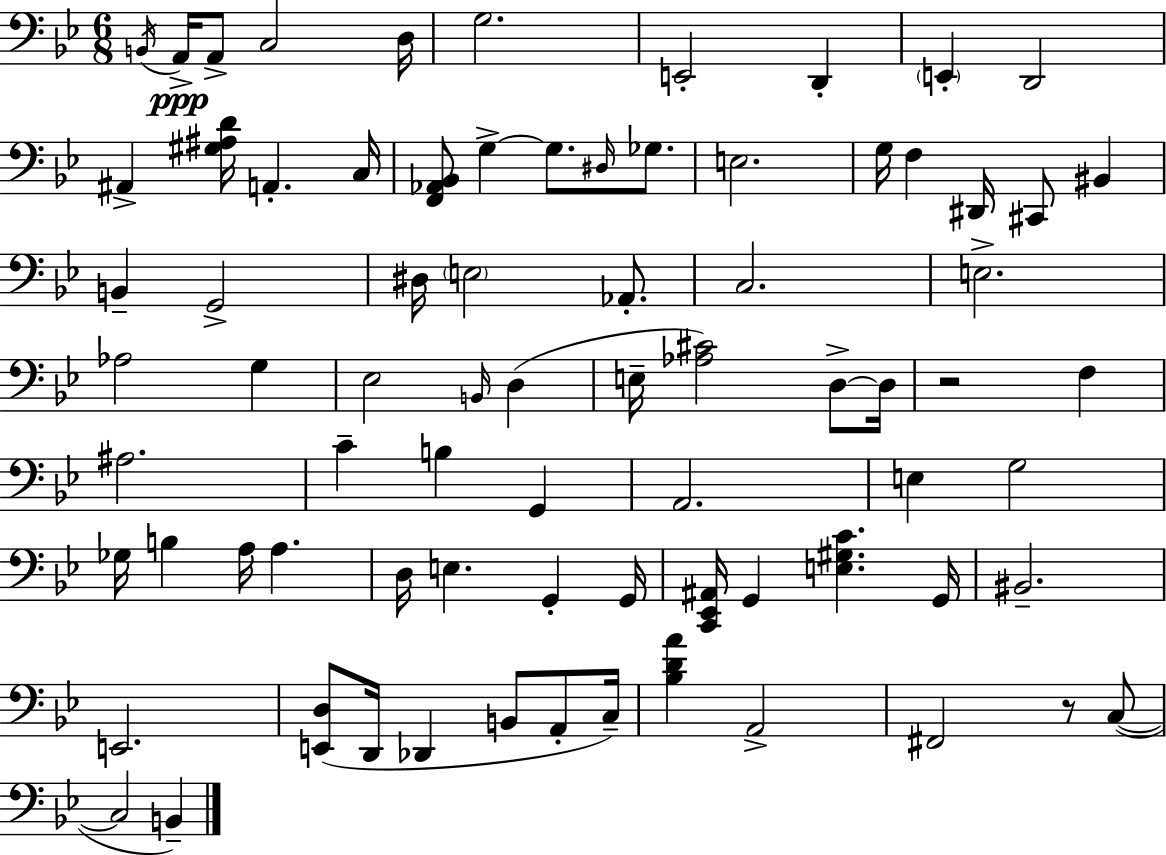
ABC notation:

X:1
T:
M:6/8
L:1/8
K:Gm clef=bass
{/=B,,/2} !ppp!!accent!A,,/2 !accent!A,, C,4 D,/2 | G,6 | .=E,,4 .D,,2 | .=E,,2 D,,4 |
!accent!^A,,2 [^G,^A,D]/2 .=A,,3 C,/2 | [F,,_A,,B,,] !accent!G,2- G,3/2 {^D,/2} _G,3/2 | =E,6 | G,/2 F,2 ^D,,/2 ^C,, ^B,,2 |
!tenuto!=B,,2 !accent!G,,4 | ^D,/2 =E,4 ._A,,3/2 | C,6 | !accent!=E,6 |
_A,4 G,2 | E,4 {=B,,/2} (D,2 | !tenuto!=E,/2 [_A,^C]4) !accent!D,- D,/2 | z4 F,2 |
^A,6 | !tenuto!C2 =B,2 G,,2 | A,,6 | =E,2 G,4 |
_G,/2 =B,2 A,/2 A,3 | D,/2 =E,3 .G,,2 G,,/2 | [C,,E,,^A,,]/2 G,,2 [=E,^G,C]3 =G,,/2 | !tenuto!^B,,6 |
=E,,6 | ([=E,,D,] D,,/2 _D,,2 =B,, .A,, !tenuto!C,/2) | [B,DA]2 !accent!A,,4 | ^F,,4 z (C,- |
C,4 !tenuto!=B,,2) |]